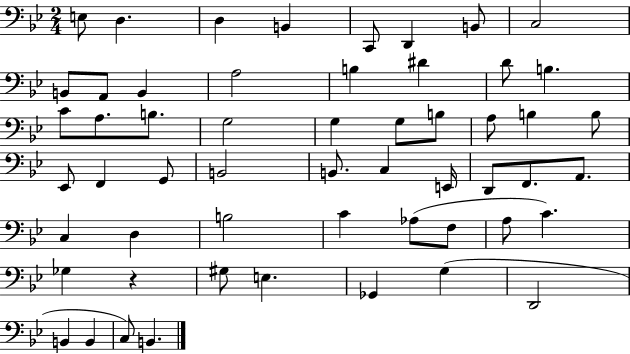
X:1
T:
M:2/4
L:1/8
K:Bb clef=bass
=E, D,3 | D,2 =B,,2 | C,, D,,2 =B,, | C,4 |
=B,, A,, =B,,2 | A,4 | =B,2 ^D2 | D =B,3 |
C A,3/2 =B,3/2 | G,4 | G,2 G, =B, | A, =B,2 =B, |
E,, F,,2 G,, | =B,,4 | =B,,3/2 C,2 =E,,/2 | D,, F,,3/2 A,,3/2 |
C,2 D,2 | =B,4 | C2 (_A, F, | A, C3) |
_G,2 z2 | ^G, =E,3 | _G,,2 (=G,2 | D,,4 |
=B,,2 =B,,2 | C,) =B,,3 |]